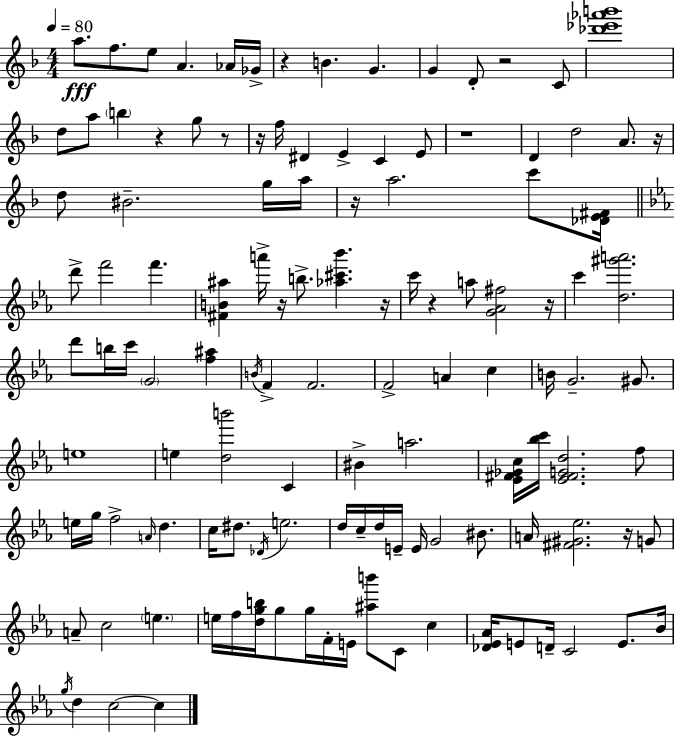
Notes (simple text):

A5/e. F5/e. E5/e A4/q. Ab4/s Gb4/s R/q B4/q. G4/q. G4/q D4/e R/h C4/e [Db6,Eb6,Ab6,B6]/w D5/e A5/e B5/q R/q G5/e R/e R/s F5/s D#4/q E4/q C4/q E4/e R/w D4/q D5/h A4/e. R/s D5/e B#4/h. G5/s A5/s R/s A5/h. C6/e [Db4,E4,F#4]/s D6/e F6/h F6/q. [F#4,B4,A#5]/q A6/s R/s B5/e. [Ab5,C#6,Bb6]/q. R/s C6/s R/q A5/e [G4,Ab4,F#5]/h R/s C6/q [D5,G#6,A6]/h. D6/e B5/s C6/s G4/h [F5,A#5]/q {B4/s} F4/q F4/h. F4/h A4/q C5/q B4/s G4/h. G#4/e. E5/w E5/q [D5,B6]/h C4/q B#4/q A5/h. [Eb4,F#4,Gb4,C5]/s [Bb5,C6]/s [Eb4,F#4,G4,D5]/h. F5/e E5/s G5/s F5/h {A4/s} D5/q. C5/s D#5/e. {Db4/s} E5/h. D5/s C5/s D5/s E4/s E4/s G4/h B#4/e. A4/s [F#4,G#4,Eb5]/h. R/s G4/e A4/e C5/h E5/q. E5/s F5/s [D5,G5,B5]/s G5/e G5/s F4/s E4/s [A#5,B6]/e C4/e C5/q [Db4,Eb4,Ab4]/s E4/e D4/s C4/h E4/e. Bb4/s {G5/s} D5/q C5/h C5/q